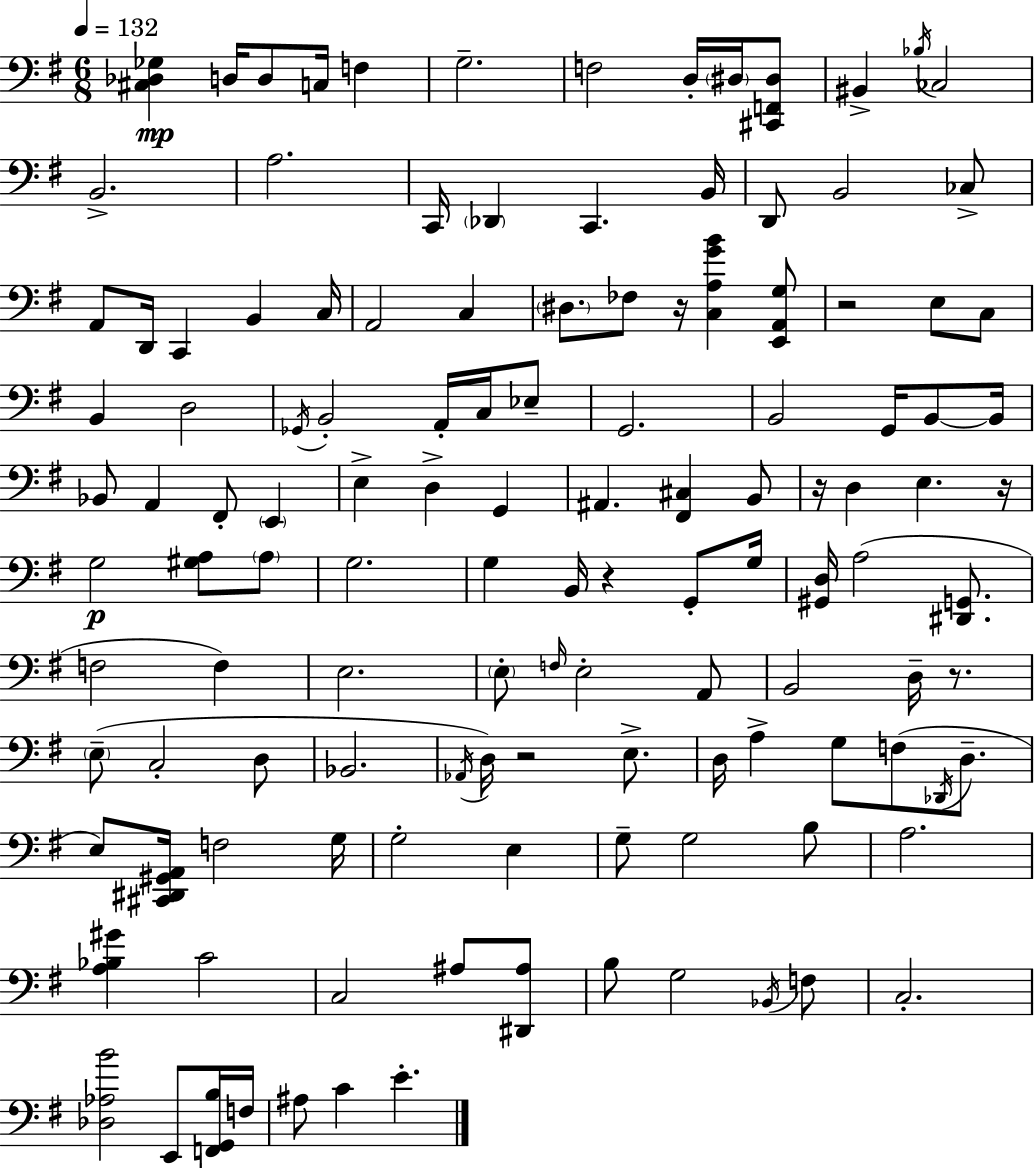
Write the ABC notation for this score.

X:1
T:
M:6/8
L:1/8
Q:1/4=132
K:Em clef=bass
!mp![^C,_D,_G,]2 =D,/2 =D, =C,/2 =F,2 | !tenuto!G,6 | =F,4 .D,/2 ^D,/2 [^C,,=F,,^D,] | !accent!^B,,2 {/_B,/2} _C,4 |
!accent!B,,6 | A,6 | C,,/2 _D,,2 C,,3 B,,/2 | D,, B,,4 !accent!_C, |
A,, D,,/2 C,,2 B,,2 C,/2 | A,,4 C,2 | ^D,3/2 _F, z/2 [C,A,GB]2 [E,,A,,G,] | z4 E, C, |
B,,2 D,4 | {/_G,,/2} .B,,4 .A,,/2 C,/2 !tenuto!_E, | G,,6 | B,,4 G,,/2 B,,- B,,/2 |
_B,, A,,2 .F,, E,,2 | !accent!E,2 !accent!D,2 G,,2 | ^A,,3 [F,,^C,]2 B,, | z/2 D,2 E,3 z/2 |
!p!G,4 [^G,A,] A, | G,6 | G,2 B,,/2 z2 .G,, G,/2 | [^G,,D,]/2 (A,4 [^D,,=G,,]3/2 |
=F,4 =F,2) | E,6 | .E, {=F,/2} .E,4 A,, | B,,4 !tenuto!D,/2 z3/2 |
(!tenuto!E, .C,4 D, | _B,,6 | {/_A,,/2} D,/2) z4 !accent!E,3/2 | D,/2 !accent!A,2 G, (=F, {/_D,,/2} !tenuto!=D,3/2 |
E,) [^C,,^D,,^G,,A,,]/2 =F,4 =G,/2 | .G,4 E,2 | !tenuto!G, G,4 B, | A,6 |
[A,_B,^G]2 C4 | C,4 ^A, [^D,,^A,] | B, G,4 {/_B,,/2} =F, | .C,6 |
[_D,_A,B]4 E,, [=F,,G,,B,]/2 =F,/2 | ^A, C2 .E3 |]